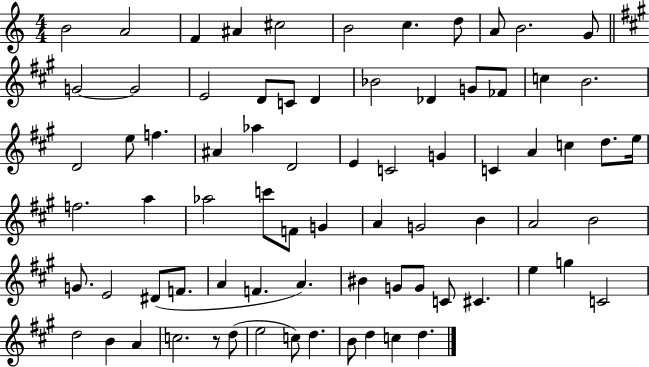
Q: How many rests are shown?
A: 1